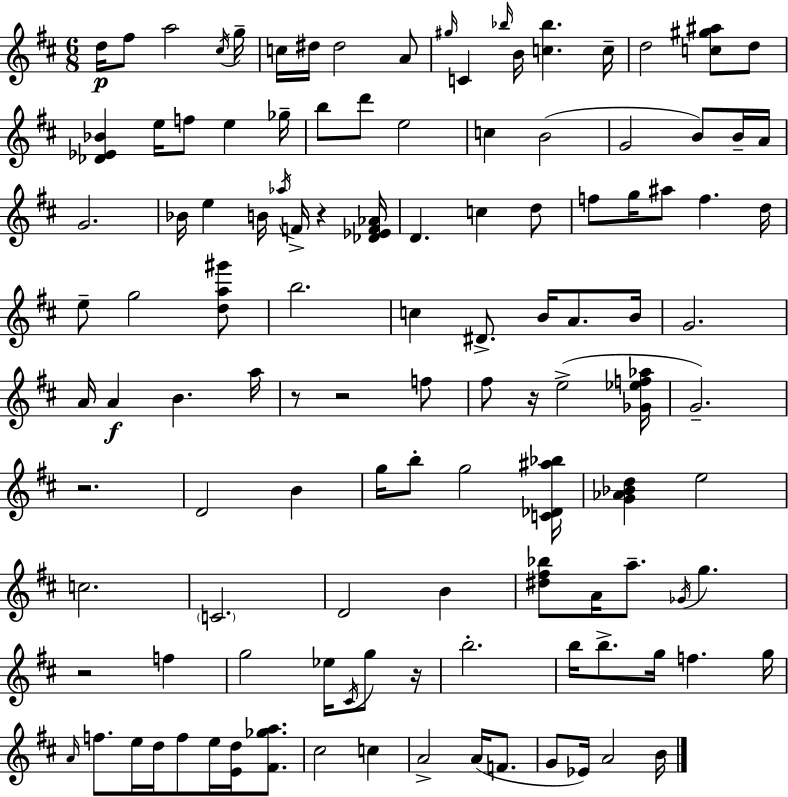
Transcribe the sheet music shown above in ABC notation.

X:1
T:
M:6/8
L:1/8
K:D
!p!d/2 f a4 {/c/2} !tenuto!g/2 | =c/2 ^d/2 ^d4 A | {^g/2} =C2 {_b/2} =B/2 [=c_b]3 !tenuto!=c/2 | d4 [=c^g^a] d |
[_D_E_B]2 =e/2 =f =e2 !tenuto!_g/2 | b d' e4 | =c2 (B4 | G4 B) !tenuto!B/2 A/2 |
G6 | _B/2 e2 =B/2 {/_a/2} !accent!=F/2 z2 [_D_E=F_A]/2 | D3 =c2 d | =f g/2 ^a =f3 d/2 |
!tenuto!e g4 [da^g'] | b6 | =c2 !accent!^D3/2 B/2 A3/2 B/2 | G6 |
A/2 !f!A2 B3 a/2 | z z4 =f | f z/2 (!accent!e4 [_G_e=f_a]/2 | !tenuto!G6) |
z6 | D4 B2 | g/2 .b g4 [=C_D^a_b]/2 | [G_A_Bd]2 e4 |
=c6 | =C6 | D4 B2 | [^df_b] A/2 !tenuto!a3/2 {/_G/2} =g3 |
z4 =f2 | g4 _e/2 {/C/2} g z/2 | .b6 | b/2 !accent!b3/2 g/2 =f3 g/2 |
{A/2} =f3/2 e/2 d/2 =f e/2 [Ed]/2 [^F_ga]3/2 | c4 =c2 | !accent!A4 (A/2 =F3/2 | G _E/2) A4 B/2 |]